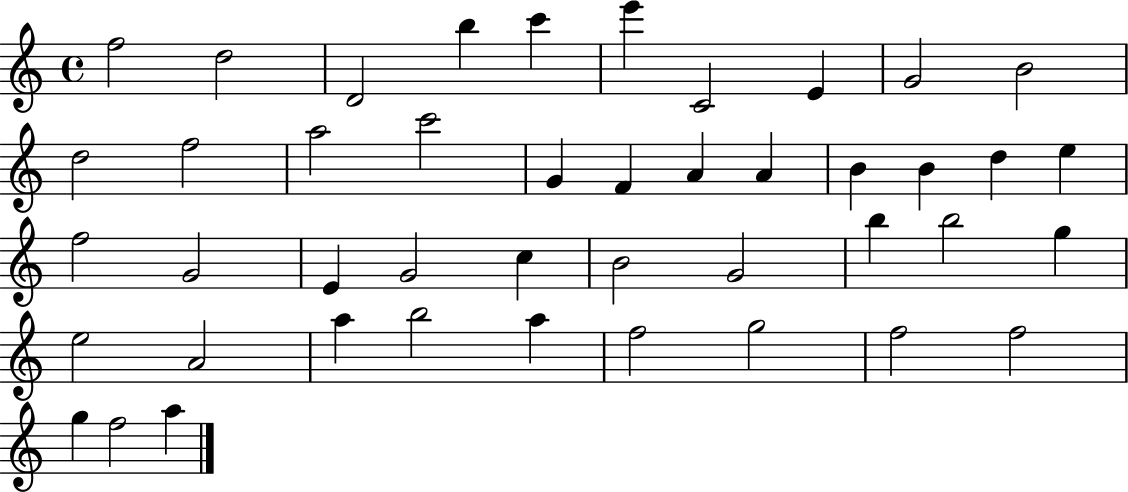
X:1
T:
M:C
L:1/8
K:C
f4 d4 | D4 b2 c'2 | e'2 C4 E2 | G4 B4 |
d4 f4 | a4 c'4 | G2 F2 A2 A2 | B2 B2 d2 e2 |
f4 G4 | E2 G4 c2 | B4 G4 | b2 b4 g2 |
e4 A4 | a2 b4 a2 | f4 g4 | f4 f4 |
g2 f4 a2 |]